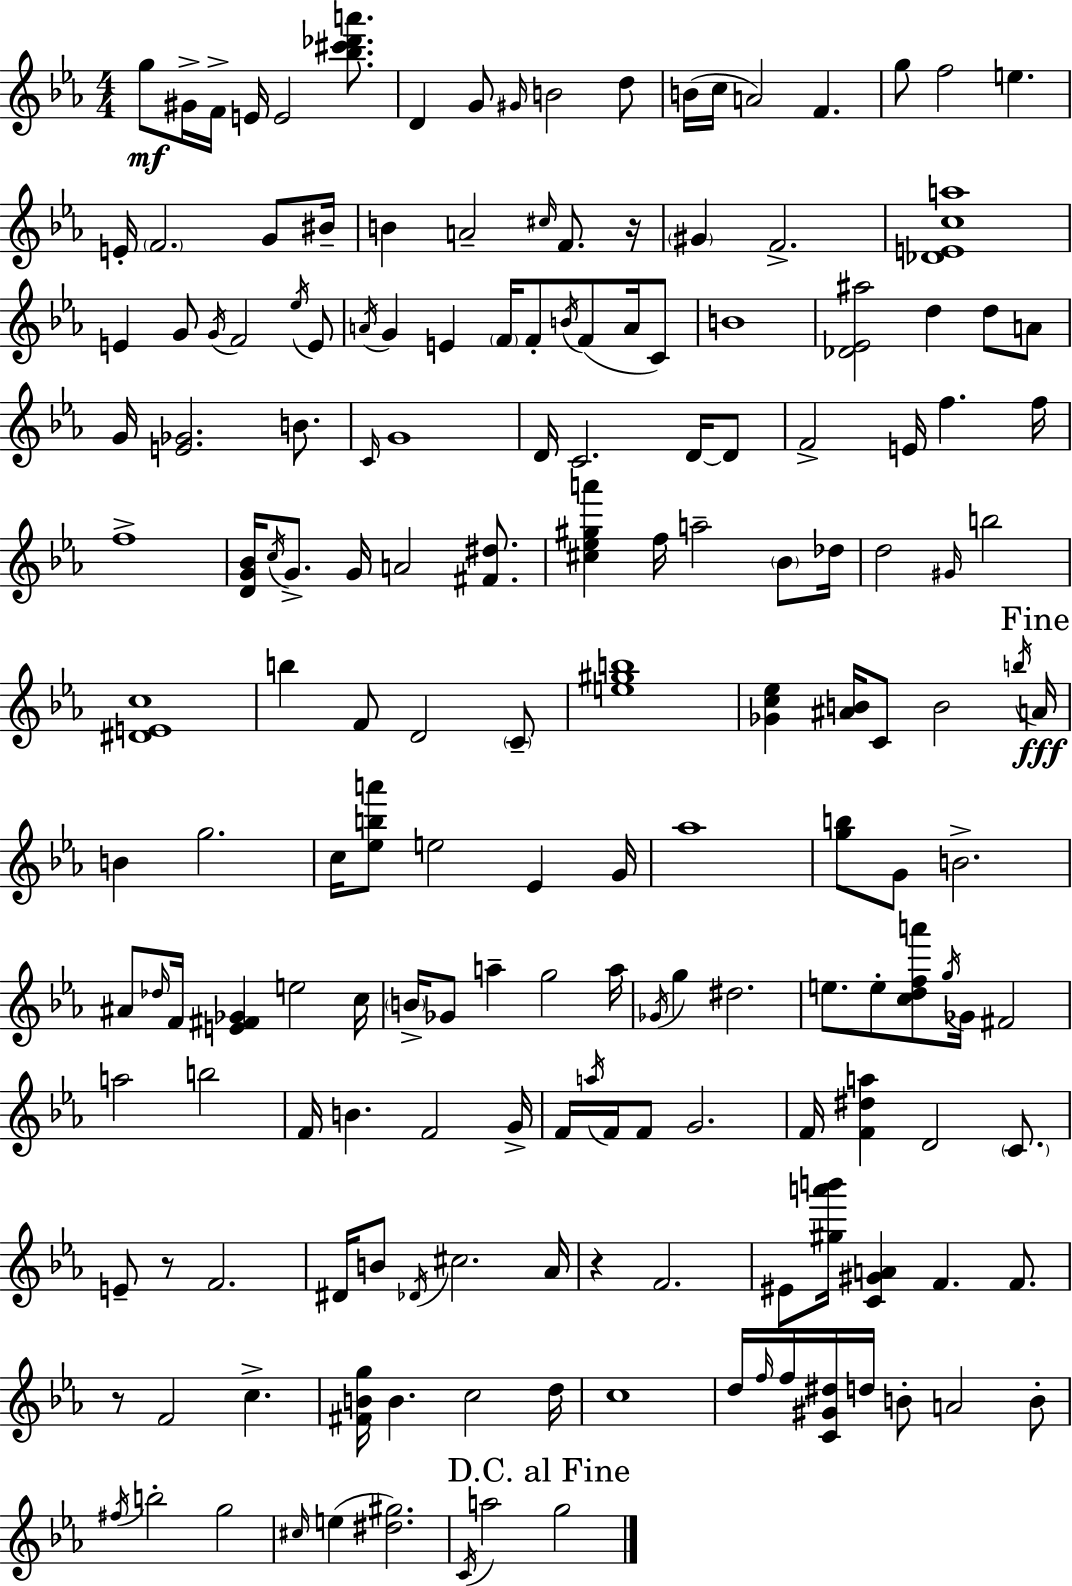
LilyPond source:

{
  \clef treble
  \numericTimeSignature
  \time 4/4
  \key ees \major
  g''8\mf gis'16-> f'16-> e'16 e'2 <bes'' cis''' des''' a'''>8. | d'4 g'8 \grace { gis'16 } b'2 d''8 | b'16( c''16 a'2) f'4. | g''8 f''2 e''4. | \break e'16-. \parenthesize f'2. g'8 bis'16-- | b'4 a'2-- \grace { cis''16 } f'8. r16 | \parenthesize gis'4 f'2.-> | <des' e' c'' a''>1 | \break e'4 g'8 \acciaccatura { g'16 } f'2 \acciaccatura { ees''16 } e'8 | \acciaccatura { a'16 } g'4 e'4 \parenthesize f'16 f'8-. \acciaccatura { b'16 }( f'8 a'16 c'8) | b'1 | <des' ees' ais''>2 d''4 d''8 a'8 | \break g'16 <e' ges'>2. b'8. | \grace { c'16 } g'1 | d'16 c'2. d'16~ d'8 | f'2-> e'16 f''4. f''16 | \break f''1-> | <d' g' bes'>16 \acciaccatura { c''16 } g'8.-> g'16 a'2 <fis' dis''>8. | <cis'' ees'' gis'' a'''>4 f''16 a''2-- \parenthesize bes'8 des''16 | d''2 \grace { gis'16 } b''2 | \break <dis' e' c''>1 | b''4 f'8 d'2 \parenthesize c'8-- | <e'' gis'' b''>1 | <ges' c'' ees''>4 <ais' b'>16 c'8 b'2 \acciaccatura { b''16 }\fff a'16 | \break \once \override Score.RehearsalMark.break-visibility = #begin-of-line-invisible \once \override Score.RehearsalMark.self-alignment-X = #RIGHT \mark "Fine" b'4 g''2. | c''16 <ees'' b'' a'''>8 e''2 ees'4 g'16 | aes''1 | <g'' b''>8 g'8 b'2.-> | \break ais'8 \grace { des''16 } f'16 <e' fis' ges'>4 e''2 c''16 | \parenthesize b'16-> ges'8 a''4-- g''2 a''16 | \acciaccatura { ges'16 } g''4 dis''2. | e''8. e''8-. <c'' d'' f'' a'''>8 \acciaccatura { g''16 } ges'16 fis'2 | \break a''2 b''2 | f'16 b'4. f'2 g'16-> | f'16 \acciaccatura { a''16 } f'16 f'8 g'2. | f'16 <f' dis'' a''>4 d'2 \parenthesize c'8. | \break e'8-- r8 f'2. | dis'16 b'8 \acciaccatura { des'16 } cis''2. aes'16 | r4 f'2. | eis'8 <gis'' a''' b'''>16 <c' gis' a'>4 f'4. f'8. | \break r8 f'2 c''4.-> | <fis' b' g''>16 b'4. c''2 d''16 | c''1 | d''16 \grace { f''16 } f''16 <c' gis' dis''>16 d''16 b'8-. a'2 b'8-. | \break \acciaccatura { fis''16 } b''2-. g''2 | \grace { cis''16 }( e''4 <dis'' gis''>2.) | \acciaccatura { c'16 } a''2 g''2 | \once \override Score.RehearsalMark.break-visibility = #begin-of-line-invisible \once \override Score.RehearsalMark.self-alignment-X = #RIGHT \mark "D.C. al Fine" \bar "|."
}